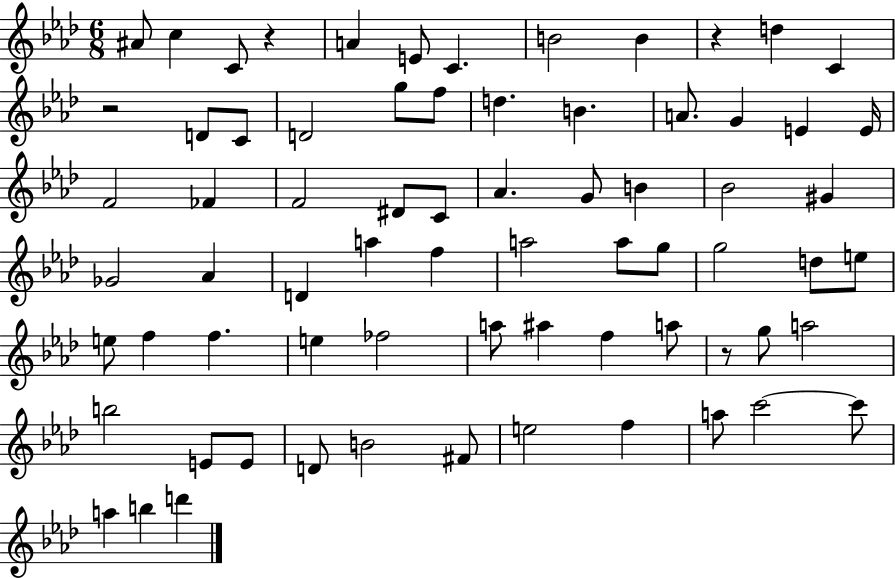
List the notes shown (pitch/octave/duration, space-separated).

A#4/e C5/q C4/e R/q A4/q E4/e C4/q. B4/h B4/q R/q D5/q C4/q R/h D4/e C4/e D4/h G5/e F5/e D5/q. B4/q. A4/e. G4/q E4/q E4/s F4/h Fb4/q F4/h D#4/e C4/e Ab4/q. G4/e B4/q Bb4/h G#4/q Gb4/h Ab4/q D4/q A5/q F5/q A5/h A5/e G5/e G5/h D5/e E5/e E5/e F5/q F5/q. E5/q Fb5/h A5/e A#5/q F5/q A5/e R/e G5/e A5/h B5/h E4/e E4/e D4/e B4/h F#4/e E5/h F5/q A5/e C6/h C6/e A5/q B5/q D6/q